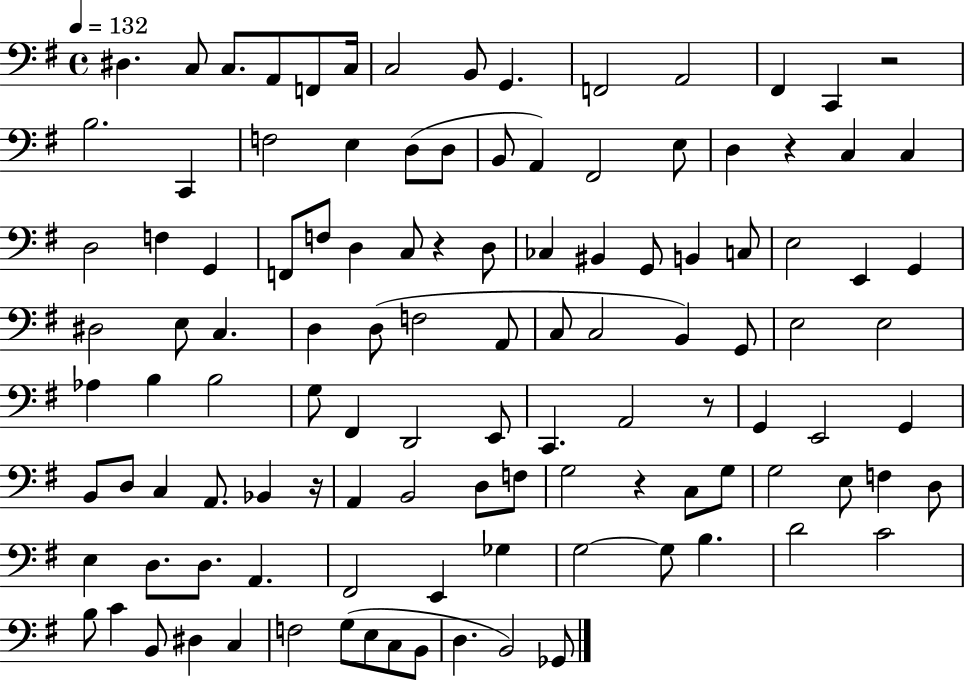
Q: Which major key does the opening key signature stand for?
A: G major